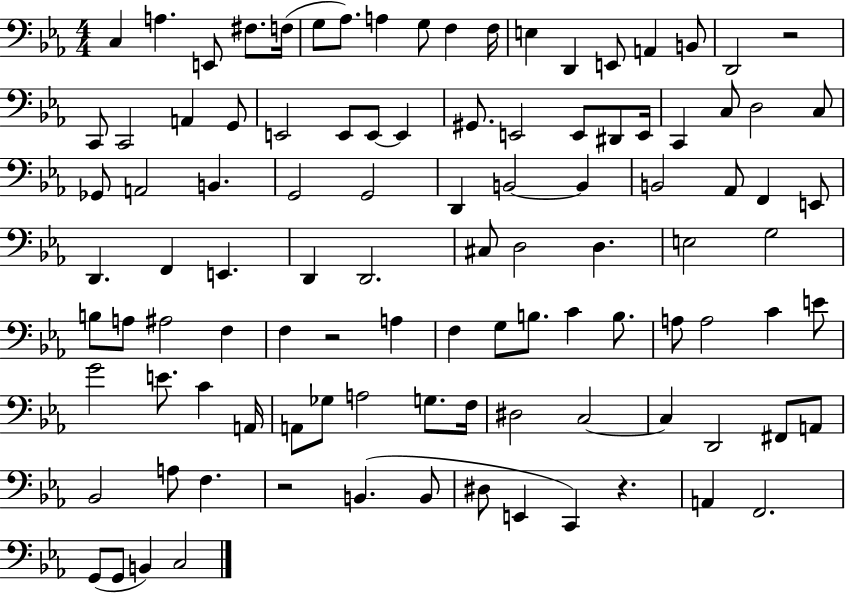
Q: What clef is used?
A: bass